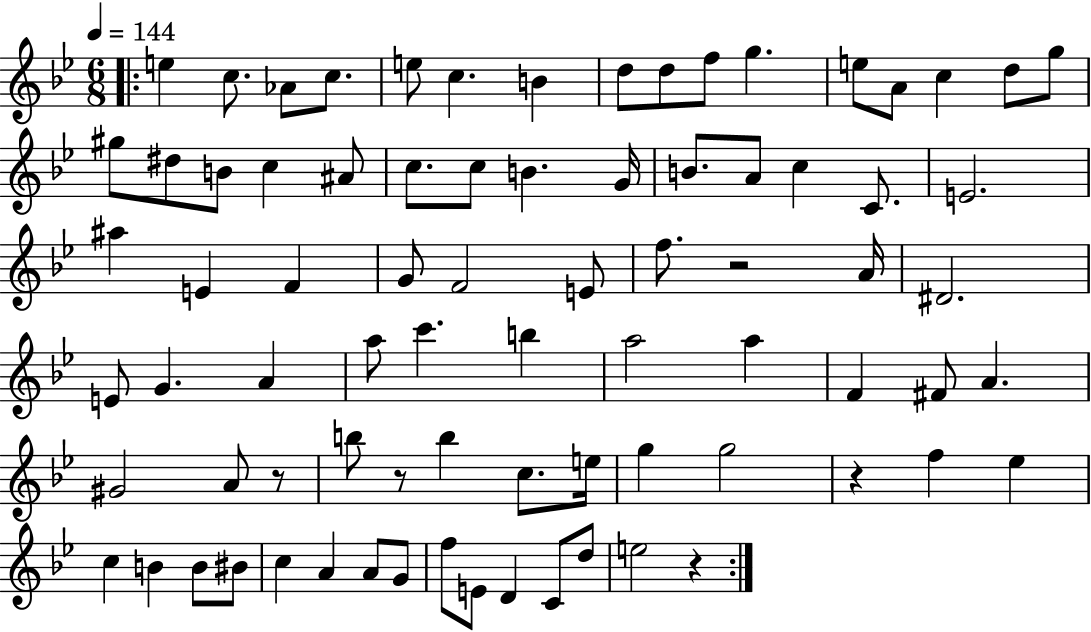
{
  \clef treble
  \numericTimeSignature
  \time 6/8
  \key bes \major
  \tempo 4 = 144
  \repeat volta 2 { \bar ".|:" e''4 c''8. aes'8 c''8. | e''8 c''4. b'4 | d''8 d''8 f''8 g''4. | e''8 a'8 c''4 d''8 g''8 | \break gis''8 dis''8 b'8 c''4 ais'8 | c''8. c''8 b'4. g'16 | b'8. a'8 c''4 c'8. | e'2. | \break ais''4 e'4 f'4 | g'8 f'2 e'8 | f''8. r2 a'16 | dis'2. | \break e'8 g'4. a'4 | a''8 c'''4. b''4 | a''2 a''4 | f'4 fis'8 a'4. | \break gis'2 a'8 r8 | b''8 r8 b''4 c''8. e''16 | g''4 g''2 | r4 f''4 ees''4 | \break c''4 b'4 b'8 bis'8 | c''4 a'4 a'8 g'8 | f''8 e'8 d'4 c'8 d''8 | e''2 r4 | \break }
}